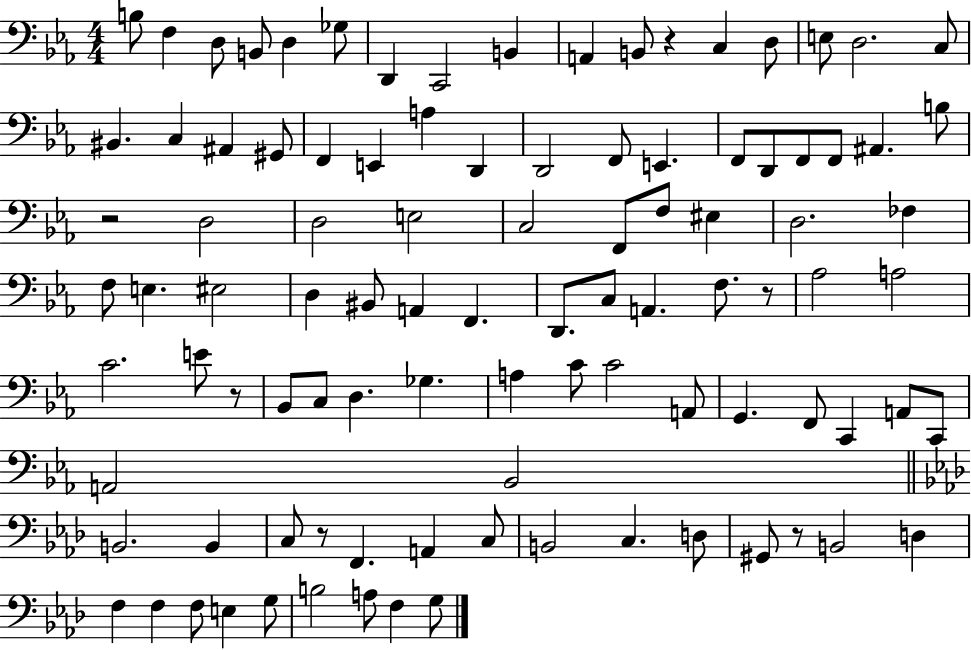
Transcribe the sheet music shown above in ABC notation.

X:1
T:
M:4/4
L:1/8
K:Eb clef=bass
=B, F,2 D, =B,, D,2 _G, | D,,2 C,,4 =B,,2 | =A,,2 =B,, z2 C,2 D, | =E, D,6 C, |
^B,,3 C,2 ^A,,2 ^G,, | F,,2 =E,,2 =A,2 D,,2 | D,,4 F,, =E,,3 | F,, D,, F,, F,, ^A,,3 =B, |
z4 D,4 | D,4 =E,4 | C,4 F,, F, ^E,2 | D,6 _F,2 |
F, =E,3 ^E,4 | D,2 ^B,, =A,,2 F,,3 | D,,3/2 C, =A,,3 F,3/2 z | A,4 =A,4 |
C6 =E z | B,, C, D,3 _G,3 | =A,2 C C4 =A,, | G,,3 F,, C,,2 =A,, C,, |
=A,,4 B,,4 ||
K:Fm clef=bass
=B,,6 =B,,2 | C, z F,,3 =A,,2 C, | =B,,4 C,3 =D, | ^G,, z =B,,4 =D,2 |
F,2 F,2 F, =E,2 G, | =B,4 =A, F,2 G, |]